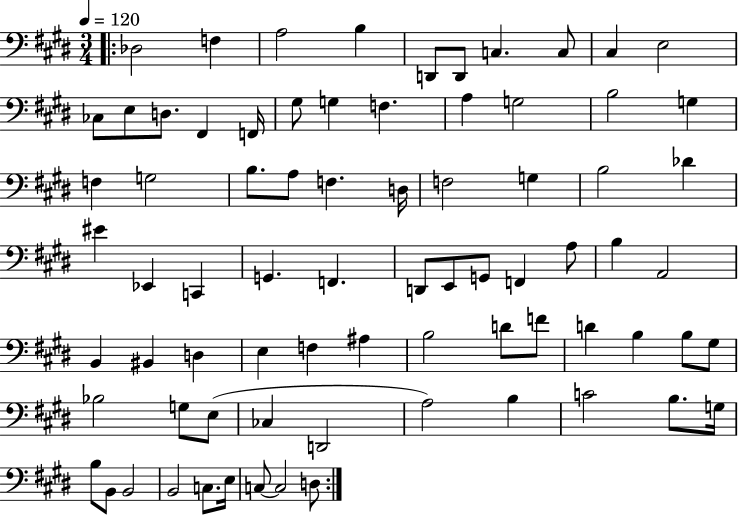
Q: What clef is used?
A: bass